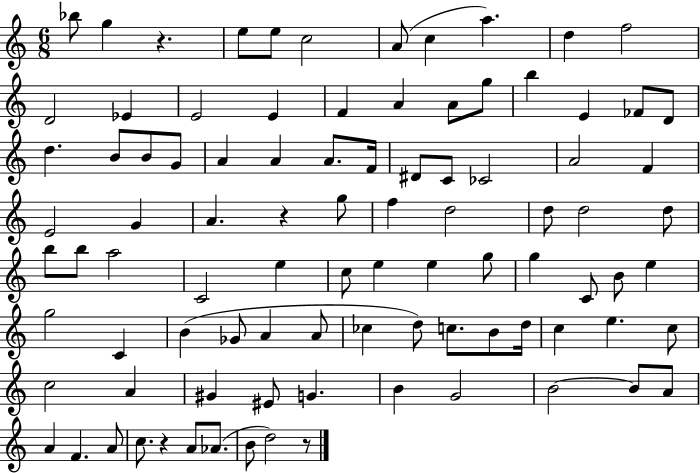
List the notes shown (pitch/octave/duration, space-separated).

Bb5/e G5/q R/q. E5/e E5/e C5/h A4/e C5/q A5/q. D5/q F5/h D4/h Eb4/q E4/h E4/q F4/q A4/q A4/e G5/e B5/q E4/q Fb4/e D4/e D5/q. B4/e B4/e G4/e A4/q A4/q A4/e. F4/s D#4/e C4/e Cb4/h A4/h F4/q E4/h G4/q A4/q. R/q G5/e F5/q D5/h D5/e D5/h D5/e B5/e B5/e A5/h C4/h E5/q C5/e E5/q E5/q G5/e G5/q C4/e B4/e E5/q G5/h C4/q B4/q Gb4/e A4/q A4/e Cb5/q D5/e C5/e. B4/e D5/s C5/q E5/q. C5/e C5/h A4/q G#4/q E#4/e G4/q. B4/q G4/h B4/h B4/e A4/e A4/q F4/q. A4/e C5/e. R/q A4/e Ab4/e. B4/e D5/h R/e